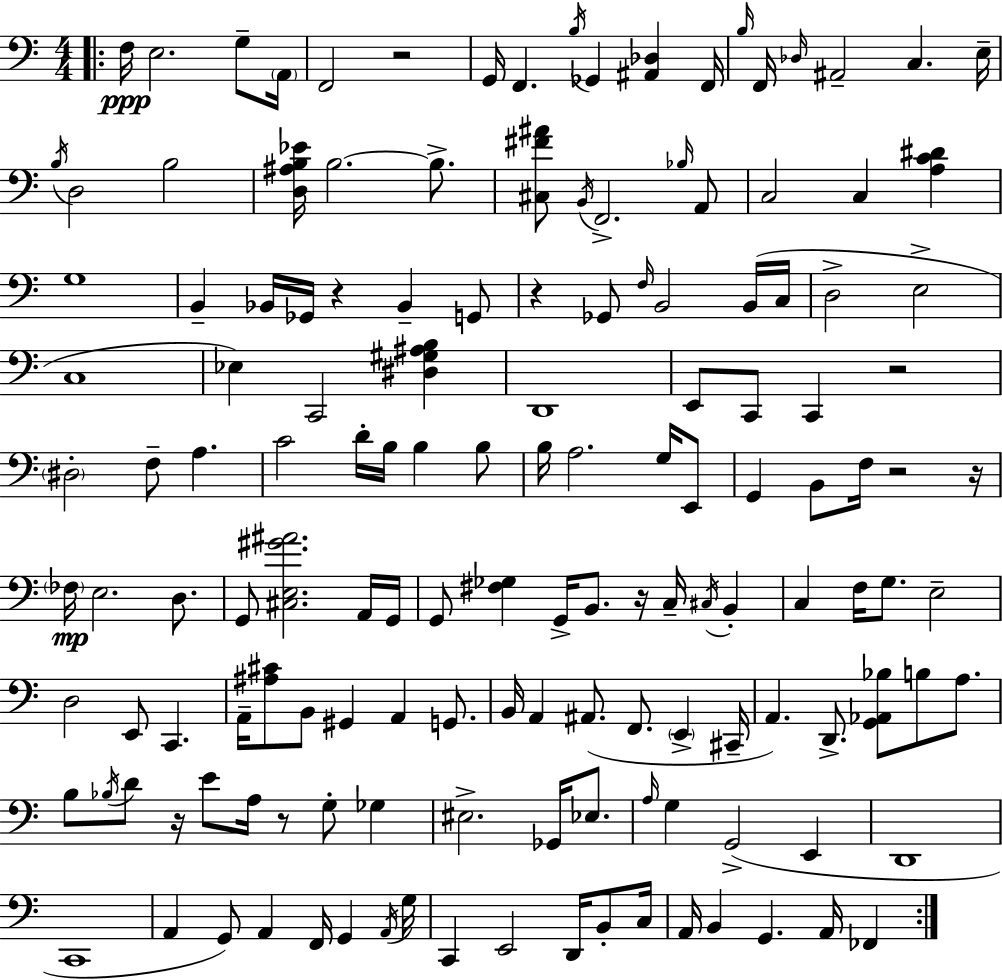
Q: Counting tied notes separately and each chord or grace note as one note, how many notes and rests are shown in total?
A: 147